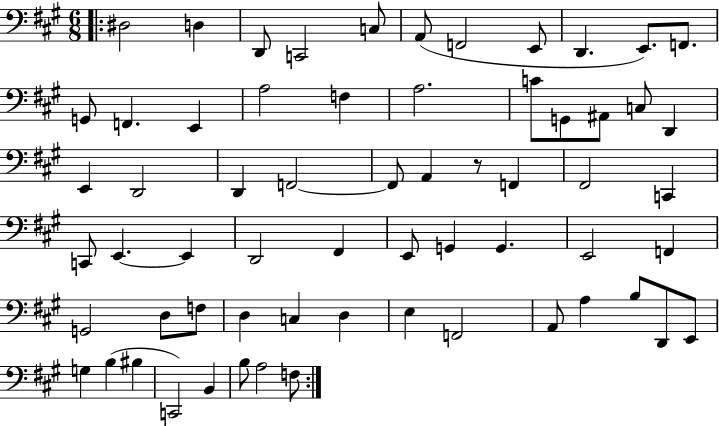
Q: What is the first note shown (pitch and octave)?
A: D#3